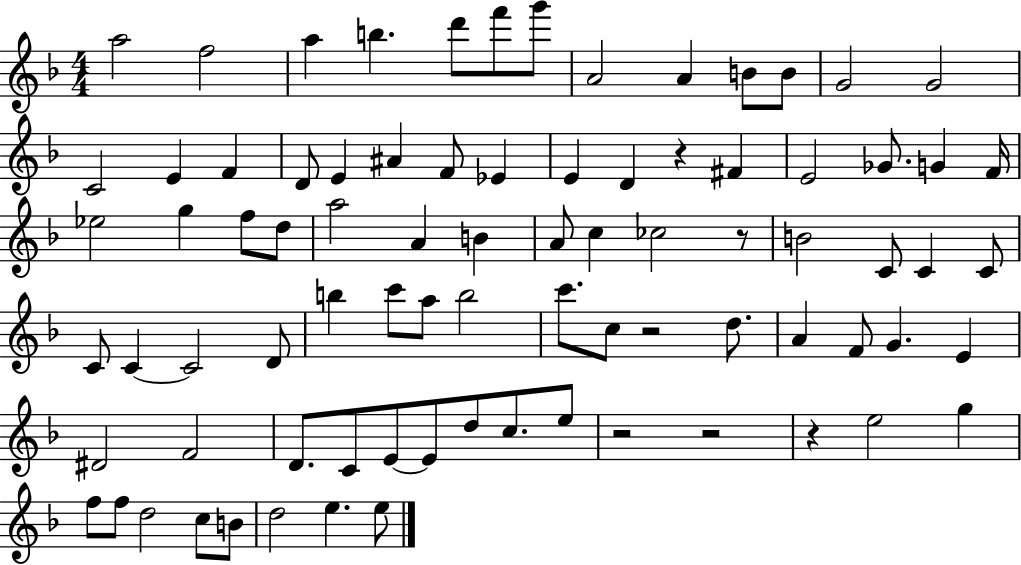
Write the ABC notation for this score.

X:1
T:
M:4/4
L:1/8
K:F
a4 f4 | a2 =b3 d' f' g' | A4 A2 =B =B | G4 G4 |
C4 E2 F2 | D E2 ^A2 F _E2 | E2 D2 z2 ^F2 | E4 _G3/2 =G2 F/2 |
_e4 g2 f d | a4 A2 =B2 | A c2 _c4 z | =B4 C C2 C |
C C2- C4 D | =b2 c' a =b4 | c'3/2 c z4 d3/2 | A2 F G3 E2 |
^D4 F4 | D3/2 C E- E d c3/2 e | z4 z4 | z2 e4 g2 |
f f d4 c =B | d4 e3 e |]